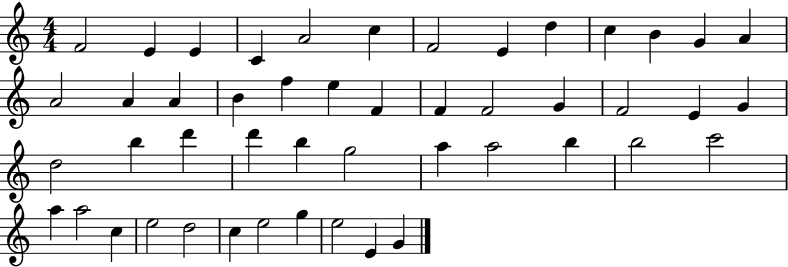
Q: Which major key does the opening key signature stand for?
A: C major